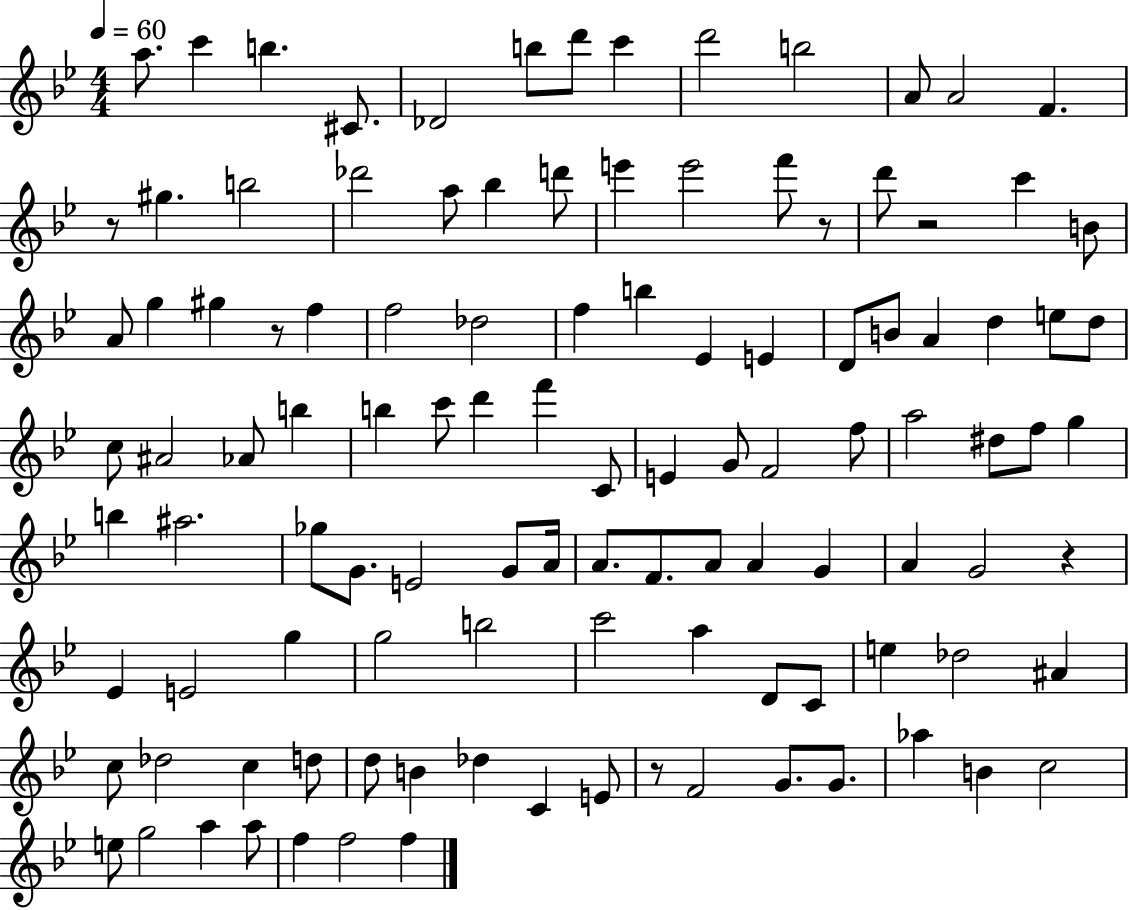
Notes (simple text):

A5/e. C6/q B5/q. C#4/e. Db4/h B5/e D6/e C6/q D6/h B5/h A4/e A4/h F4/q. R/e G#5/q. B5/h Db6/h A5/e Bb5/q D6/e E6/q E6/h F6/e R/e D6/e R/h C6/q B4/e A4/e G5/q G#5/q R/e F5/q F5/h Db5/h F5/q B5/q Eb4/q E4/q D4/e B4/e A4/q D5/q E5/e D5/e C5/e A#4/h Ab4/e B5/q B5/q C6/e D6/q F6/q C4/e E4/q G4/e F4/h F5/e A5/h D#5/e F5/e G5/q B5/q A#5/h. Gb5/e G4/e. E4/h G4/e A4/s A4/e. F4/e. A4/e A4/q G4/q A4/q G4/h R/q Eb4/q E4/h G5/q G5/h B5/h C6/h A5/q D4/e C4/e E5/q Db5/h A#4/q C5/e Db5/h C5/q D5/e D5/e B4/q Db5/q C4/q E4/e R/e F4/h G4/e. G4/e. Ab5/q B4/q C5/h E5/e G5/h A5/q A5/e F5/q F5/h F5/q